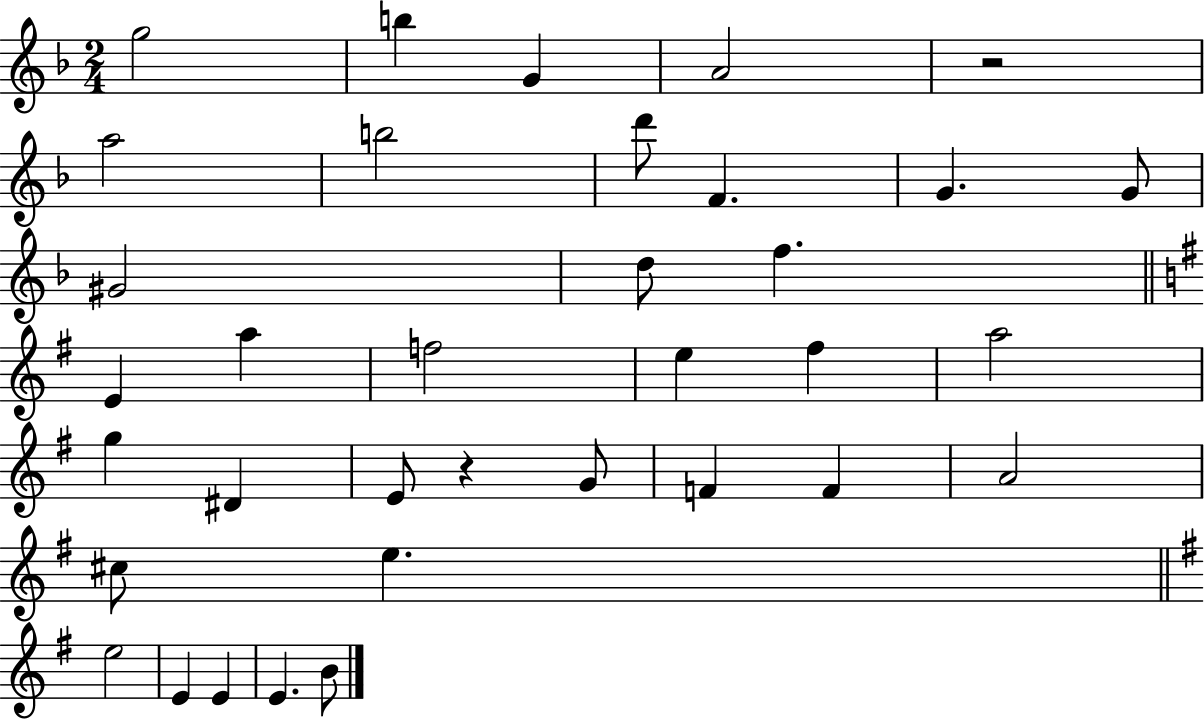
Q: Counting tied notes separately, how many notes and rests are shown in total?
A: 35